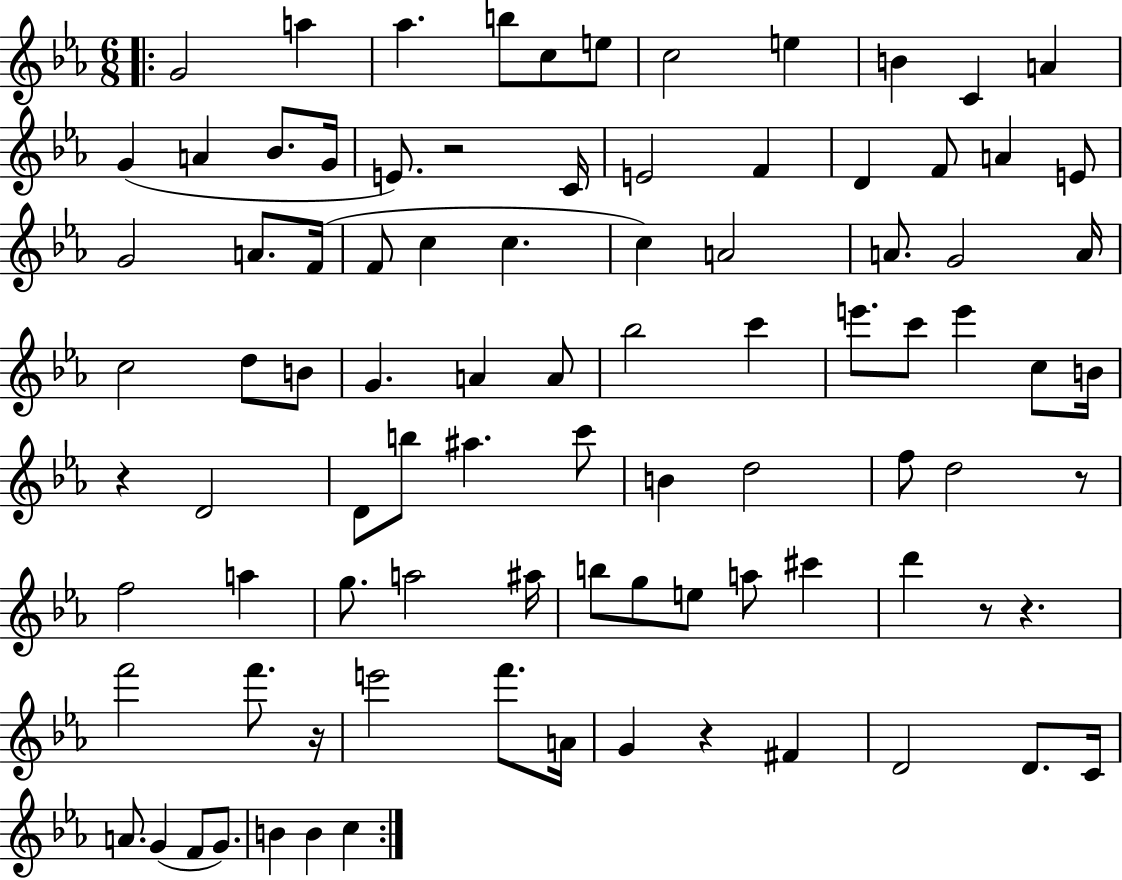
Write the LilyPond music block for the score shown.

{
  \clef treble
  \numericTimeSignature
  \time 6/8
  \key ees \major
  \repeat volta 2 { \bar ".|:" g'2 a''4 | aes''4. b''8 c''8 e''8 | c''2 e''4 | b'4 c'4 a'4 | \break g'4( a'4 bes'8. g'16 | e'8.) r2 c'16 | e'2 f'4 | d'4 f'8 a'4 e'8 | \break g'2 a'8. f'16( | f'8 c''4 c''4. | c''4) a'2 | a'8. g'2 a'16 | \break c''2 d''8 b'8 | g'4. a'4 a'8 | bes''2 c'''4 | e'''8. c'''8 e'''4 c''8 b'16 | \break r4 d'2 | d'8 b''8 ais''4. c'''8 | b'4 d''2 | f''8 d''2 r8 | \break f''2 a''4 | g''8. a''2 ais''16 | b''8 g''8 e''8 a''8 cis'''4 | d'''4 r8 r4. | \break f'''2 f'''8. r16 | e'''2 f'''8. a'16 | g'4 r4 fis'4 | d'2 d'8. c'16 | \break a'8. g'4( f'8 g'8.) | b'4 b'4 c''4 | }
}